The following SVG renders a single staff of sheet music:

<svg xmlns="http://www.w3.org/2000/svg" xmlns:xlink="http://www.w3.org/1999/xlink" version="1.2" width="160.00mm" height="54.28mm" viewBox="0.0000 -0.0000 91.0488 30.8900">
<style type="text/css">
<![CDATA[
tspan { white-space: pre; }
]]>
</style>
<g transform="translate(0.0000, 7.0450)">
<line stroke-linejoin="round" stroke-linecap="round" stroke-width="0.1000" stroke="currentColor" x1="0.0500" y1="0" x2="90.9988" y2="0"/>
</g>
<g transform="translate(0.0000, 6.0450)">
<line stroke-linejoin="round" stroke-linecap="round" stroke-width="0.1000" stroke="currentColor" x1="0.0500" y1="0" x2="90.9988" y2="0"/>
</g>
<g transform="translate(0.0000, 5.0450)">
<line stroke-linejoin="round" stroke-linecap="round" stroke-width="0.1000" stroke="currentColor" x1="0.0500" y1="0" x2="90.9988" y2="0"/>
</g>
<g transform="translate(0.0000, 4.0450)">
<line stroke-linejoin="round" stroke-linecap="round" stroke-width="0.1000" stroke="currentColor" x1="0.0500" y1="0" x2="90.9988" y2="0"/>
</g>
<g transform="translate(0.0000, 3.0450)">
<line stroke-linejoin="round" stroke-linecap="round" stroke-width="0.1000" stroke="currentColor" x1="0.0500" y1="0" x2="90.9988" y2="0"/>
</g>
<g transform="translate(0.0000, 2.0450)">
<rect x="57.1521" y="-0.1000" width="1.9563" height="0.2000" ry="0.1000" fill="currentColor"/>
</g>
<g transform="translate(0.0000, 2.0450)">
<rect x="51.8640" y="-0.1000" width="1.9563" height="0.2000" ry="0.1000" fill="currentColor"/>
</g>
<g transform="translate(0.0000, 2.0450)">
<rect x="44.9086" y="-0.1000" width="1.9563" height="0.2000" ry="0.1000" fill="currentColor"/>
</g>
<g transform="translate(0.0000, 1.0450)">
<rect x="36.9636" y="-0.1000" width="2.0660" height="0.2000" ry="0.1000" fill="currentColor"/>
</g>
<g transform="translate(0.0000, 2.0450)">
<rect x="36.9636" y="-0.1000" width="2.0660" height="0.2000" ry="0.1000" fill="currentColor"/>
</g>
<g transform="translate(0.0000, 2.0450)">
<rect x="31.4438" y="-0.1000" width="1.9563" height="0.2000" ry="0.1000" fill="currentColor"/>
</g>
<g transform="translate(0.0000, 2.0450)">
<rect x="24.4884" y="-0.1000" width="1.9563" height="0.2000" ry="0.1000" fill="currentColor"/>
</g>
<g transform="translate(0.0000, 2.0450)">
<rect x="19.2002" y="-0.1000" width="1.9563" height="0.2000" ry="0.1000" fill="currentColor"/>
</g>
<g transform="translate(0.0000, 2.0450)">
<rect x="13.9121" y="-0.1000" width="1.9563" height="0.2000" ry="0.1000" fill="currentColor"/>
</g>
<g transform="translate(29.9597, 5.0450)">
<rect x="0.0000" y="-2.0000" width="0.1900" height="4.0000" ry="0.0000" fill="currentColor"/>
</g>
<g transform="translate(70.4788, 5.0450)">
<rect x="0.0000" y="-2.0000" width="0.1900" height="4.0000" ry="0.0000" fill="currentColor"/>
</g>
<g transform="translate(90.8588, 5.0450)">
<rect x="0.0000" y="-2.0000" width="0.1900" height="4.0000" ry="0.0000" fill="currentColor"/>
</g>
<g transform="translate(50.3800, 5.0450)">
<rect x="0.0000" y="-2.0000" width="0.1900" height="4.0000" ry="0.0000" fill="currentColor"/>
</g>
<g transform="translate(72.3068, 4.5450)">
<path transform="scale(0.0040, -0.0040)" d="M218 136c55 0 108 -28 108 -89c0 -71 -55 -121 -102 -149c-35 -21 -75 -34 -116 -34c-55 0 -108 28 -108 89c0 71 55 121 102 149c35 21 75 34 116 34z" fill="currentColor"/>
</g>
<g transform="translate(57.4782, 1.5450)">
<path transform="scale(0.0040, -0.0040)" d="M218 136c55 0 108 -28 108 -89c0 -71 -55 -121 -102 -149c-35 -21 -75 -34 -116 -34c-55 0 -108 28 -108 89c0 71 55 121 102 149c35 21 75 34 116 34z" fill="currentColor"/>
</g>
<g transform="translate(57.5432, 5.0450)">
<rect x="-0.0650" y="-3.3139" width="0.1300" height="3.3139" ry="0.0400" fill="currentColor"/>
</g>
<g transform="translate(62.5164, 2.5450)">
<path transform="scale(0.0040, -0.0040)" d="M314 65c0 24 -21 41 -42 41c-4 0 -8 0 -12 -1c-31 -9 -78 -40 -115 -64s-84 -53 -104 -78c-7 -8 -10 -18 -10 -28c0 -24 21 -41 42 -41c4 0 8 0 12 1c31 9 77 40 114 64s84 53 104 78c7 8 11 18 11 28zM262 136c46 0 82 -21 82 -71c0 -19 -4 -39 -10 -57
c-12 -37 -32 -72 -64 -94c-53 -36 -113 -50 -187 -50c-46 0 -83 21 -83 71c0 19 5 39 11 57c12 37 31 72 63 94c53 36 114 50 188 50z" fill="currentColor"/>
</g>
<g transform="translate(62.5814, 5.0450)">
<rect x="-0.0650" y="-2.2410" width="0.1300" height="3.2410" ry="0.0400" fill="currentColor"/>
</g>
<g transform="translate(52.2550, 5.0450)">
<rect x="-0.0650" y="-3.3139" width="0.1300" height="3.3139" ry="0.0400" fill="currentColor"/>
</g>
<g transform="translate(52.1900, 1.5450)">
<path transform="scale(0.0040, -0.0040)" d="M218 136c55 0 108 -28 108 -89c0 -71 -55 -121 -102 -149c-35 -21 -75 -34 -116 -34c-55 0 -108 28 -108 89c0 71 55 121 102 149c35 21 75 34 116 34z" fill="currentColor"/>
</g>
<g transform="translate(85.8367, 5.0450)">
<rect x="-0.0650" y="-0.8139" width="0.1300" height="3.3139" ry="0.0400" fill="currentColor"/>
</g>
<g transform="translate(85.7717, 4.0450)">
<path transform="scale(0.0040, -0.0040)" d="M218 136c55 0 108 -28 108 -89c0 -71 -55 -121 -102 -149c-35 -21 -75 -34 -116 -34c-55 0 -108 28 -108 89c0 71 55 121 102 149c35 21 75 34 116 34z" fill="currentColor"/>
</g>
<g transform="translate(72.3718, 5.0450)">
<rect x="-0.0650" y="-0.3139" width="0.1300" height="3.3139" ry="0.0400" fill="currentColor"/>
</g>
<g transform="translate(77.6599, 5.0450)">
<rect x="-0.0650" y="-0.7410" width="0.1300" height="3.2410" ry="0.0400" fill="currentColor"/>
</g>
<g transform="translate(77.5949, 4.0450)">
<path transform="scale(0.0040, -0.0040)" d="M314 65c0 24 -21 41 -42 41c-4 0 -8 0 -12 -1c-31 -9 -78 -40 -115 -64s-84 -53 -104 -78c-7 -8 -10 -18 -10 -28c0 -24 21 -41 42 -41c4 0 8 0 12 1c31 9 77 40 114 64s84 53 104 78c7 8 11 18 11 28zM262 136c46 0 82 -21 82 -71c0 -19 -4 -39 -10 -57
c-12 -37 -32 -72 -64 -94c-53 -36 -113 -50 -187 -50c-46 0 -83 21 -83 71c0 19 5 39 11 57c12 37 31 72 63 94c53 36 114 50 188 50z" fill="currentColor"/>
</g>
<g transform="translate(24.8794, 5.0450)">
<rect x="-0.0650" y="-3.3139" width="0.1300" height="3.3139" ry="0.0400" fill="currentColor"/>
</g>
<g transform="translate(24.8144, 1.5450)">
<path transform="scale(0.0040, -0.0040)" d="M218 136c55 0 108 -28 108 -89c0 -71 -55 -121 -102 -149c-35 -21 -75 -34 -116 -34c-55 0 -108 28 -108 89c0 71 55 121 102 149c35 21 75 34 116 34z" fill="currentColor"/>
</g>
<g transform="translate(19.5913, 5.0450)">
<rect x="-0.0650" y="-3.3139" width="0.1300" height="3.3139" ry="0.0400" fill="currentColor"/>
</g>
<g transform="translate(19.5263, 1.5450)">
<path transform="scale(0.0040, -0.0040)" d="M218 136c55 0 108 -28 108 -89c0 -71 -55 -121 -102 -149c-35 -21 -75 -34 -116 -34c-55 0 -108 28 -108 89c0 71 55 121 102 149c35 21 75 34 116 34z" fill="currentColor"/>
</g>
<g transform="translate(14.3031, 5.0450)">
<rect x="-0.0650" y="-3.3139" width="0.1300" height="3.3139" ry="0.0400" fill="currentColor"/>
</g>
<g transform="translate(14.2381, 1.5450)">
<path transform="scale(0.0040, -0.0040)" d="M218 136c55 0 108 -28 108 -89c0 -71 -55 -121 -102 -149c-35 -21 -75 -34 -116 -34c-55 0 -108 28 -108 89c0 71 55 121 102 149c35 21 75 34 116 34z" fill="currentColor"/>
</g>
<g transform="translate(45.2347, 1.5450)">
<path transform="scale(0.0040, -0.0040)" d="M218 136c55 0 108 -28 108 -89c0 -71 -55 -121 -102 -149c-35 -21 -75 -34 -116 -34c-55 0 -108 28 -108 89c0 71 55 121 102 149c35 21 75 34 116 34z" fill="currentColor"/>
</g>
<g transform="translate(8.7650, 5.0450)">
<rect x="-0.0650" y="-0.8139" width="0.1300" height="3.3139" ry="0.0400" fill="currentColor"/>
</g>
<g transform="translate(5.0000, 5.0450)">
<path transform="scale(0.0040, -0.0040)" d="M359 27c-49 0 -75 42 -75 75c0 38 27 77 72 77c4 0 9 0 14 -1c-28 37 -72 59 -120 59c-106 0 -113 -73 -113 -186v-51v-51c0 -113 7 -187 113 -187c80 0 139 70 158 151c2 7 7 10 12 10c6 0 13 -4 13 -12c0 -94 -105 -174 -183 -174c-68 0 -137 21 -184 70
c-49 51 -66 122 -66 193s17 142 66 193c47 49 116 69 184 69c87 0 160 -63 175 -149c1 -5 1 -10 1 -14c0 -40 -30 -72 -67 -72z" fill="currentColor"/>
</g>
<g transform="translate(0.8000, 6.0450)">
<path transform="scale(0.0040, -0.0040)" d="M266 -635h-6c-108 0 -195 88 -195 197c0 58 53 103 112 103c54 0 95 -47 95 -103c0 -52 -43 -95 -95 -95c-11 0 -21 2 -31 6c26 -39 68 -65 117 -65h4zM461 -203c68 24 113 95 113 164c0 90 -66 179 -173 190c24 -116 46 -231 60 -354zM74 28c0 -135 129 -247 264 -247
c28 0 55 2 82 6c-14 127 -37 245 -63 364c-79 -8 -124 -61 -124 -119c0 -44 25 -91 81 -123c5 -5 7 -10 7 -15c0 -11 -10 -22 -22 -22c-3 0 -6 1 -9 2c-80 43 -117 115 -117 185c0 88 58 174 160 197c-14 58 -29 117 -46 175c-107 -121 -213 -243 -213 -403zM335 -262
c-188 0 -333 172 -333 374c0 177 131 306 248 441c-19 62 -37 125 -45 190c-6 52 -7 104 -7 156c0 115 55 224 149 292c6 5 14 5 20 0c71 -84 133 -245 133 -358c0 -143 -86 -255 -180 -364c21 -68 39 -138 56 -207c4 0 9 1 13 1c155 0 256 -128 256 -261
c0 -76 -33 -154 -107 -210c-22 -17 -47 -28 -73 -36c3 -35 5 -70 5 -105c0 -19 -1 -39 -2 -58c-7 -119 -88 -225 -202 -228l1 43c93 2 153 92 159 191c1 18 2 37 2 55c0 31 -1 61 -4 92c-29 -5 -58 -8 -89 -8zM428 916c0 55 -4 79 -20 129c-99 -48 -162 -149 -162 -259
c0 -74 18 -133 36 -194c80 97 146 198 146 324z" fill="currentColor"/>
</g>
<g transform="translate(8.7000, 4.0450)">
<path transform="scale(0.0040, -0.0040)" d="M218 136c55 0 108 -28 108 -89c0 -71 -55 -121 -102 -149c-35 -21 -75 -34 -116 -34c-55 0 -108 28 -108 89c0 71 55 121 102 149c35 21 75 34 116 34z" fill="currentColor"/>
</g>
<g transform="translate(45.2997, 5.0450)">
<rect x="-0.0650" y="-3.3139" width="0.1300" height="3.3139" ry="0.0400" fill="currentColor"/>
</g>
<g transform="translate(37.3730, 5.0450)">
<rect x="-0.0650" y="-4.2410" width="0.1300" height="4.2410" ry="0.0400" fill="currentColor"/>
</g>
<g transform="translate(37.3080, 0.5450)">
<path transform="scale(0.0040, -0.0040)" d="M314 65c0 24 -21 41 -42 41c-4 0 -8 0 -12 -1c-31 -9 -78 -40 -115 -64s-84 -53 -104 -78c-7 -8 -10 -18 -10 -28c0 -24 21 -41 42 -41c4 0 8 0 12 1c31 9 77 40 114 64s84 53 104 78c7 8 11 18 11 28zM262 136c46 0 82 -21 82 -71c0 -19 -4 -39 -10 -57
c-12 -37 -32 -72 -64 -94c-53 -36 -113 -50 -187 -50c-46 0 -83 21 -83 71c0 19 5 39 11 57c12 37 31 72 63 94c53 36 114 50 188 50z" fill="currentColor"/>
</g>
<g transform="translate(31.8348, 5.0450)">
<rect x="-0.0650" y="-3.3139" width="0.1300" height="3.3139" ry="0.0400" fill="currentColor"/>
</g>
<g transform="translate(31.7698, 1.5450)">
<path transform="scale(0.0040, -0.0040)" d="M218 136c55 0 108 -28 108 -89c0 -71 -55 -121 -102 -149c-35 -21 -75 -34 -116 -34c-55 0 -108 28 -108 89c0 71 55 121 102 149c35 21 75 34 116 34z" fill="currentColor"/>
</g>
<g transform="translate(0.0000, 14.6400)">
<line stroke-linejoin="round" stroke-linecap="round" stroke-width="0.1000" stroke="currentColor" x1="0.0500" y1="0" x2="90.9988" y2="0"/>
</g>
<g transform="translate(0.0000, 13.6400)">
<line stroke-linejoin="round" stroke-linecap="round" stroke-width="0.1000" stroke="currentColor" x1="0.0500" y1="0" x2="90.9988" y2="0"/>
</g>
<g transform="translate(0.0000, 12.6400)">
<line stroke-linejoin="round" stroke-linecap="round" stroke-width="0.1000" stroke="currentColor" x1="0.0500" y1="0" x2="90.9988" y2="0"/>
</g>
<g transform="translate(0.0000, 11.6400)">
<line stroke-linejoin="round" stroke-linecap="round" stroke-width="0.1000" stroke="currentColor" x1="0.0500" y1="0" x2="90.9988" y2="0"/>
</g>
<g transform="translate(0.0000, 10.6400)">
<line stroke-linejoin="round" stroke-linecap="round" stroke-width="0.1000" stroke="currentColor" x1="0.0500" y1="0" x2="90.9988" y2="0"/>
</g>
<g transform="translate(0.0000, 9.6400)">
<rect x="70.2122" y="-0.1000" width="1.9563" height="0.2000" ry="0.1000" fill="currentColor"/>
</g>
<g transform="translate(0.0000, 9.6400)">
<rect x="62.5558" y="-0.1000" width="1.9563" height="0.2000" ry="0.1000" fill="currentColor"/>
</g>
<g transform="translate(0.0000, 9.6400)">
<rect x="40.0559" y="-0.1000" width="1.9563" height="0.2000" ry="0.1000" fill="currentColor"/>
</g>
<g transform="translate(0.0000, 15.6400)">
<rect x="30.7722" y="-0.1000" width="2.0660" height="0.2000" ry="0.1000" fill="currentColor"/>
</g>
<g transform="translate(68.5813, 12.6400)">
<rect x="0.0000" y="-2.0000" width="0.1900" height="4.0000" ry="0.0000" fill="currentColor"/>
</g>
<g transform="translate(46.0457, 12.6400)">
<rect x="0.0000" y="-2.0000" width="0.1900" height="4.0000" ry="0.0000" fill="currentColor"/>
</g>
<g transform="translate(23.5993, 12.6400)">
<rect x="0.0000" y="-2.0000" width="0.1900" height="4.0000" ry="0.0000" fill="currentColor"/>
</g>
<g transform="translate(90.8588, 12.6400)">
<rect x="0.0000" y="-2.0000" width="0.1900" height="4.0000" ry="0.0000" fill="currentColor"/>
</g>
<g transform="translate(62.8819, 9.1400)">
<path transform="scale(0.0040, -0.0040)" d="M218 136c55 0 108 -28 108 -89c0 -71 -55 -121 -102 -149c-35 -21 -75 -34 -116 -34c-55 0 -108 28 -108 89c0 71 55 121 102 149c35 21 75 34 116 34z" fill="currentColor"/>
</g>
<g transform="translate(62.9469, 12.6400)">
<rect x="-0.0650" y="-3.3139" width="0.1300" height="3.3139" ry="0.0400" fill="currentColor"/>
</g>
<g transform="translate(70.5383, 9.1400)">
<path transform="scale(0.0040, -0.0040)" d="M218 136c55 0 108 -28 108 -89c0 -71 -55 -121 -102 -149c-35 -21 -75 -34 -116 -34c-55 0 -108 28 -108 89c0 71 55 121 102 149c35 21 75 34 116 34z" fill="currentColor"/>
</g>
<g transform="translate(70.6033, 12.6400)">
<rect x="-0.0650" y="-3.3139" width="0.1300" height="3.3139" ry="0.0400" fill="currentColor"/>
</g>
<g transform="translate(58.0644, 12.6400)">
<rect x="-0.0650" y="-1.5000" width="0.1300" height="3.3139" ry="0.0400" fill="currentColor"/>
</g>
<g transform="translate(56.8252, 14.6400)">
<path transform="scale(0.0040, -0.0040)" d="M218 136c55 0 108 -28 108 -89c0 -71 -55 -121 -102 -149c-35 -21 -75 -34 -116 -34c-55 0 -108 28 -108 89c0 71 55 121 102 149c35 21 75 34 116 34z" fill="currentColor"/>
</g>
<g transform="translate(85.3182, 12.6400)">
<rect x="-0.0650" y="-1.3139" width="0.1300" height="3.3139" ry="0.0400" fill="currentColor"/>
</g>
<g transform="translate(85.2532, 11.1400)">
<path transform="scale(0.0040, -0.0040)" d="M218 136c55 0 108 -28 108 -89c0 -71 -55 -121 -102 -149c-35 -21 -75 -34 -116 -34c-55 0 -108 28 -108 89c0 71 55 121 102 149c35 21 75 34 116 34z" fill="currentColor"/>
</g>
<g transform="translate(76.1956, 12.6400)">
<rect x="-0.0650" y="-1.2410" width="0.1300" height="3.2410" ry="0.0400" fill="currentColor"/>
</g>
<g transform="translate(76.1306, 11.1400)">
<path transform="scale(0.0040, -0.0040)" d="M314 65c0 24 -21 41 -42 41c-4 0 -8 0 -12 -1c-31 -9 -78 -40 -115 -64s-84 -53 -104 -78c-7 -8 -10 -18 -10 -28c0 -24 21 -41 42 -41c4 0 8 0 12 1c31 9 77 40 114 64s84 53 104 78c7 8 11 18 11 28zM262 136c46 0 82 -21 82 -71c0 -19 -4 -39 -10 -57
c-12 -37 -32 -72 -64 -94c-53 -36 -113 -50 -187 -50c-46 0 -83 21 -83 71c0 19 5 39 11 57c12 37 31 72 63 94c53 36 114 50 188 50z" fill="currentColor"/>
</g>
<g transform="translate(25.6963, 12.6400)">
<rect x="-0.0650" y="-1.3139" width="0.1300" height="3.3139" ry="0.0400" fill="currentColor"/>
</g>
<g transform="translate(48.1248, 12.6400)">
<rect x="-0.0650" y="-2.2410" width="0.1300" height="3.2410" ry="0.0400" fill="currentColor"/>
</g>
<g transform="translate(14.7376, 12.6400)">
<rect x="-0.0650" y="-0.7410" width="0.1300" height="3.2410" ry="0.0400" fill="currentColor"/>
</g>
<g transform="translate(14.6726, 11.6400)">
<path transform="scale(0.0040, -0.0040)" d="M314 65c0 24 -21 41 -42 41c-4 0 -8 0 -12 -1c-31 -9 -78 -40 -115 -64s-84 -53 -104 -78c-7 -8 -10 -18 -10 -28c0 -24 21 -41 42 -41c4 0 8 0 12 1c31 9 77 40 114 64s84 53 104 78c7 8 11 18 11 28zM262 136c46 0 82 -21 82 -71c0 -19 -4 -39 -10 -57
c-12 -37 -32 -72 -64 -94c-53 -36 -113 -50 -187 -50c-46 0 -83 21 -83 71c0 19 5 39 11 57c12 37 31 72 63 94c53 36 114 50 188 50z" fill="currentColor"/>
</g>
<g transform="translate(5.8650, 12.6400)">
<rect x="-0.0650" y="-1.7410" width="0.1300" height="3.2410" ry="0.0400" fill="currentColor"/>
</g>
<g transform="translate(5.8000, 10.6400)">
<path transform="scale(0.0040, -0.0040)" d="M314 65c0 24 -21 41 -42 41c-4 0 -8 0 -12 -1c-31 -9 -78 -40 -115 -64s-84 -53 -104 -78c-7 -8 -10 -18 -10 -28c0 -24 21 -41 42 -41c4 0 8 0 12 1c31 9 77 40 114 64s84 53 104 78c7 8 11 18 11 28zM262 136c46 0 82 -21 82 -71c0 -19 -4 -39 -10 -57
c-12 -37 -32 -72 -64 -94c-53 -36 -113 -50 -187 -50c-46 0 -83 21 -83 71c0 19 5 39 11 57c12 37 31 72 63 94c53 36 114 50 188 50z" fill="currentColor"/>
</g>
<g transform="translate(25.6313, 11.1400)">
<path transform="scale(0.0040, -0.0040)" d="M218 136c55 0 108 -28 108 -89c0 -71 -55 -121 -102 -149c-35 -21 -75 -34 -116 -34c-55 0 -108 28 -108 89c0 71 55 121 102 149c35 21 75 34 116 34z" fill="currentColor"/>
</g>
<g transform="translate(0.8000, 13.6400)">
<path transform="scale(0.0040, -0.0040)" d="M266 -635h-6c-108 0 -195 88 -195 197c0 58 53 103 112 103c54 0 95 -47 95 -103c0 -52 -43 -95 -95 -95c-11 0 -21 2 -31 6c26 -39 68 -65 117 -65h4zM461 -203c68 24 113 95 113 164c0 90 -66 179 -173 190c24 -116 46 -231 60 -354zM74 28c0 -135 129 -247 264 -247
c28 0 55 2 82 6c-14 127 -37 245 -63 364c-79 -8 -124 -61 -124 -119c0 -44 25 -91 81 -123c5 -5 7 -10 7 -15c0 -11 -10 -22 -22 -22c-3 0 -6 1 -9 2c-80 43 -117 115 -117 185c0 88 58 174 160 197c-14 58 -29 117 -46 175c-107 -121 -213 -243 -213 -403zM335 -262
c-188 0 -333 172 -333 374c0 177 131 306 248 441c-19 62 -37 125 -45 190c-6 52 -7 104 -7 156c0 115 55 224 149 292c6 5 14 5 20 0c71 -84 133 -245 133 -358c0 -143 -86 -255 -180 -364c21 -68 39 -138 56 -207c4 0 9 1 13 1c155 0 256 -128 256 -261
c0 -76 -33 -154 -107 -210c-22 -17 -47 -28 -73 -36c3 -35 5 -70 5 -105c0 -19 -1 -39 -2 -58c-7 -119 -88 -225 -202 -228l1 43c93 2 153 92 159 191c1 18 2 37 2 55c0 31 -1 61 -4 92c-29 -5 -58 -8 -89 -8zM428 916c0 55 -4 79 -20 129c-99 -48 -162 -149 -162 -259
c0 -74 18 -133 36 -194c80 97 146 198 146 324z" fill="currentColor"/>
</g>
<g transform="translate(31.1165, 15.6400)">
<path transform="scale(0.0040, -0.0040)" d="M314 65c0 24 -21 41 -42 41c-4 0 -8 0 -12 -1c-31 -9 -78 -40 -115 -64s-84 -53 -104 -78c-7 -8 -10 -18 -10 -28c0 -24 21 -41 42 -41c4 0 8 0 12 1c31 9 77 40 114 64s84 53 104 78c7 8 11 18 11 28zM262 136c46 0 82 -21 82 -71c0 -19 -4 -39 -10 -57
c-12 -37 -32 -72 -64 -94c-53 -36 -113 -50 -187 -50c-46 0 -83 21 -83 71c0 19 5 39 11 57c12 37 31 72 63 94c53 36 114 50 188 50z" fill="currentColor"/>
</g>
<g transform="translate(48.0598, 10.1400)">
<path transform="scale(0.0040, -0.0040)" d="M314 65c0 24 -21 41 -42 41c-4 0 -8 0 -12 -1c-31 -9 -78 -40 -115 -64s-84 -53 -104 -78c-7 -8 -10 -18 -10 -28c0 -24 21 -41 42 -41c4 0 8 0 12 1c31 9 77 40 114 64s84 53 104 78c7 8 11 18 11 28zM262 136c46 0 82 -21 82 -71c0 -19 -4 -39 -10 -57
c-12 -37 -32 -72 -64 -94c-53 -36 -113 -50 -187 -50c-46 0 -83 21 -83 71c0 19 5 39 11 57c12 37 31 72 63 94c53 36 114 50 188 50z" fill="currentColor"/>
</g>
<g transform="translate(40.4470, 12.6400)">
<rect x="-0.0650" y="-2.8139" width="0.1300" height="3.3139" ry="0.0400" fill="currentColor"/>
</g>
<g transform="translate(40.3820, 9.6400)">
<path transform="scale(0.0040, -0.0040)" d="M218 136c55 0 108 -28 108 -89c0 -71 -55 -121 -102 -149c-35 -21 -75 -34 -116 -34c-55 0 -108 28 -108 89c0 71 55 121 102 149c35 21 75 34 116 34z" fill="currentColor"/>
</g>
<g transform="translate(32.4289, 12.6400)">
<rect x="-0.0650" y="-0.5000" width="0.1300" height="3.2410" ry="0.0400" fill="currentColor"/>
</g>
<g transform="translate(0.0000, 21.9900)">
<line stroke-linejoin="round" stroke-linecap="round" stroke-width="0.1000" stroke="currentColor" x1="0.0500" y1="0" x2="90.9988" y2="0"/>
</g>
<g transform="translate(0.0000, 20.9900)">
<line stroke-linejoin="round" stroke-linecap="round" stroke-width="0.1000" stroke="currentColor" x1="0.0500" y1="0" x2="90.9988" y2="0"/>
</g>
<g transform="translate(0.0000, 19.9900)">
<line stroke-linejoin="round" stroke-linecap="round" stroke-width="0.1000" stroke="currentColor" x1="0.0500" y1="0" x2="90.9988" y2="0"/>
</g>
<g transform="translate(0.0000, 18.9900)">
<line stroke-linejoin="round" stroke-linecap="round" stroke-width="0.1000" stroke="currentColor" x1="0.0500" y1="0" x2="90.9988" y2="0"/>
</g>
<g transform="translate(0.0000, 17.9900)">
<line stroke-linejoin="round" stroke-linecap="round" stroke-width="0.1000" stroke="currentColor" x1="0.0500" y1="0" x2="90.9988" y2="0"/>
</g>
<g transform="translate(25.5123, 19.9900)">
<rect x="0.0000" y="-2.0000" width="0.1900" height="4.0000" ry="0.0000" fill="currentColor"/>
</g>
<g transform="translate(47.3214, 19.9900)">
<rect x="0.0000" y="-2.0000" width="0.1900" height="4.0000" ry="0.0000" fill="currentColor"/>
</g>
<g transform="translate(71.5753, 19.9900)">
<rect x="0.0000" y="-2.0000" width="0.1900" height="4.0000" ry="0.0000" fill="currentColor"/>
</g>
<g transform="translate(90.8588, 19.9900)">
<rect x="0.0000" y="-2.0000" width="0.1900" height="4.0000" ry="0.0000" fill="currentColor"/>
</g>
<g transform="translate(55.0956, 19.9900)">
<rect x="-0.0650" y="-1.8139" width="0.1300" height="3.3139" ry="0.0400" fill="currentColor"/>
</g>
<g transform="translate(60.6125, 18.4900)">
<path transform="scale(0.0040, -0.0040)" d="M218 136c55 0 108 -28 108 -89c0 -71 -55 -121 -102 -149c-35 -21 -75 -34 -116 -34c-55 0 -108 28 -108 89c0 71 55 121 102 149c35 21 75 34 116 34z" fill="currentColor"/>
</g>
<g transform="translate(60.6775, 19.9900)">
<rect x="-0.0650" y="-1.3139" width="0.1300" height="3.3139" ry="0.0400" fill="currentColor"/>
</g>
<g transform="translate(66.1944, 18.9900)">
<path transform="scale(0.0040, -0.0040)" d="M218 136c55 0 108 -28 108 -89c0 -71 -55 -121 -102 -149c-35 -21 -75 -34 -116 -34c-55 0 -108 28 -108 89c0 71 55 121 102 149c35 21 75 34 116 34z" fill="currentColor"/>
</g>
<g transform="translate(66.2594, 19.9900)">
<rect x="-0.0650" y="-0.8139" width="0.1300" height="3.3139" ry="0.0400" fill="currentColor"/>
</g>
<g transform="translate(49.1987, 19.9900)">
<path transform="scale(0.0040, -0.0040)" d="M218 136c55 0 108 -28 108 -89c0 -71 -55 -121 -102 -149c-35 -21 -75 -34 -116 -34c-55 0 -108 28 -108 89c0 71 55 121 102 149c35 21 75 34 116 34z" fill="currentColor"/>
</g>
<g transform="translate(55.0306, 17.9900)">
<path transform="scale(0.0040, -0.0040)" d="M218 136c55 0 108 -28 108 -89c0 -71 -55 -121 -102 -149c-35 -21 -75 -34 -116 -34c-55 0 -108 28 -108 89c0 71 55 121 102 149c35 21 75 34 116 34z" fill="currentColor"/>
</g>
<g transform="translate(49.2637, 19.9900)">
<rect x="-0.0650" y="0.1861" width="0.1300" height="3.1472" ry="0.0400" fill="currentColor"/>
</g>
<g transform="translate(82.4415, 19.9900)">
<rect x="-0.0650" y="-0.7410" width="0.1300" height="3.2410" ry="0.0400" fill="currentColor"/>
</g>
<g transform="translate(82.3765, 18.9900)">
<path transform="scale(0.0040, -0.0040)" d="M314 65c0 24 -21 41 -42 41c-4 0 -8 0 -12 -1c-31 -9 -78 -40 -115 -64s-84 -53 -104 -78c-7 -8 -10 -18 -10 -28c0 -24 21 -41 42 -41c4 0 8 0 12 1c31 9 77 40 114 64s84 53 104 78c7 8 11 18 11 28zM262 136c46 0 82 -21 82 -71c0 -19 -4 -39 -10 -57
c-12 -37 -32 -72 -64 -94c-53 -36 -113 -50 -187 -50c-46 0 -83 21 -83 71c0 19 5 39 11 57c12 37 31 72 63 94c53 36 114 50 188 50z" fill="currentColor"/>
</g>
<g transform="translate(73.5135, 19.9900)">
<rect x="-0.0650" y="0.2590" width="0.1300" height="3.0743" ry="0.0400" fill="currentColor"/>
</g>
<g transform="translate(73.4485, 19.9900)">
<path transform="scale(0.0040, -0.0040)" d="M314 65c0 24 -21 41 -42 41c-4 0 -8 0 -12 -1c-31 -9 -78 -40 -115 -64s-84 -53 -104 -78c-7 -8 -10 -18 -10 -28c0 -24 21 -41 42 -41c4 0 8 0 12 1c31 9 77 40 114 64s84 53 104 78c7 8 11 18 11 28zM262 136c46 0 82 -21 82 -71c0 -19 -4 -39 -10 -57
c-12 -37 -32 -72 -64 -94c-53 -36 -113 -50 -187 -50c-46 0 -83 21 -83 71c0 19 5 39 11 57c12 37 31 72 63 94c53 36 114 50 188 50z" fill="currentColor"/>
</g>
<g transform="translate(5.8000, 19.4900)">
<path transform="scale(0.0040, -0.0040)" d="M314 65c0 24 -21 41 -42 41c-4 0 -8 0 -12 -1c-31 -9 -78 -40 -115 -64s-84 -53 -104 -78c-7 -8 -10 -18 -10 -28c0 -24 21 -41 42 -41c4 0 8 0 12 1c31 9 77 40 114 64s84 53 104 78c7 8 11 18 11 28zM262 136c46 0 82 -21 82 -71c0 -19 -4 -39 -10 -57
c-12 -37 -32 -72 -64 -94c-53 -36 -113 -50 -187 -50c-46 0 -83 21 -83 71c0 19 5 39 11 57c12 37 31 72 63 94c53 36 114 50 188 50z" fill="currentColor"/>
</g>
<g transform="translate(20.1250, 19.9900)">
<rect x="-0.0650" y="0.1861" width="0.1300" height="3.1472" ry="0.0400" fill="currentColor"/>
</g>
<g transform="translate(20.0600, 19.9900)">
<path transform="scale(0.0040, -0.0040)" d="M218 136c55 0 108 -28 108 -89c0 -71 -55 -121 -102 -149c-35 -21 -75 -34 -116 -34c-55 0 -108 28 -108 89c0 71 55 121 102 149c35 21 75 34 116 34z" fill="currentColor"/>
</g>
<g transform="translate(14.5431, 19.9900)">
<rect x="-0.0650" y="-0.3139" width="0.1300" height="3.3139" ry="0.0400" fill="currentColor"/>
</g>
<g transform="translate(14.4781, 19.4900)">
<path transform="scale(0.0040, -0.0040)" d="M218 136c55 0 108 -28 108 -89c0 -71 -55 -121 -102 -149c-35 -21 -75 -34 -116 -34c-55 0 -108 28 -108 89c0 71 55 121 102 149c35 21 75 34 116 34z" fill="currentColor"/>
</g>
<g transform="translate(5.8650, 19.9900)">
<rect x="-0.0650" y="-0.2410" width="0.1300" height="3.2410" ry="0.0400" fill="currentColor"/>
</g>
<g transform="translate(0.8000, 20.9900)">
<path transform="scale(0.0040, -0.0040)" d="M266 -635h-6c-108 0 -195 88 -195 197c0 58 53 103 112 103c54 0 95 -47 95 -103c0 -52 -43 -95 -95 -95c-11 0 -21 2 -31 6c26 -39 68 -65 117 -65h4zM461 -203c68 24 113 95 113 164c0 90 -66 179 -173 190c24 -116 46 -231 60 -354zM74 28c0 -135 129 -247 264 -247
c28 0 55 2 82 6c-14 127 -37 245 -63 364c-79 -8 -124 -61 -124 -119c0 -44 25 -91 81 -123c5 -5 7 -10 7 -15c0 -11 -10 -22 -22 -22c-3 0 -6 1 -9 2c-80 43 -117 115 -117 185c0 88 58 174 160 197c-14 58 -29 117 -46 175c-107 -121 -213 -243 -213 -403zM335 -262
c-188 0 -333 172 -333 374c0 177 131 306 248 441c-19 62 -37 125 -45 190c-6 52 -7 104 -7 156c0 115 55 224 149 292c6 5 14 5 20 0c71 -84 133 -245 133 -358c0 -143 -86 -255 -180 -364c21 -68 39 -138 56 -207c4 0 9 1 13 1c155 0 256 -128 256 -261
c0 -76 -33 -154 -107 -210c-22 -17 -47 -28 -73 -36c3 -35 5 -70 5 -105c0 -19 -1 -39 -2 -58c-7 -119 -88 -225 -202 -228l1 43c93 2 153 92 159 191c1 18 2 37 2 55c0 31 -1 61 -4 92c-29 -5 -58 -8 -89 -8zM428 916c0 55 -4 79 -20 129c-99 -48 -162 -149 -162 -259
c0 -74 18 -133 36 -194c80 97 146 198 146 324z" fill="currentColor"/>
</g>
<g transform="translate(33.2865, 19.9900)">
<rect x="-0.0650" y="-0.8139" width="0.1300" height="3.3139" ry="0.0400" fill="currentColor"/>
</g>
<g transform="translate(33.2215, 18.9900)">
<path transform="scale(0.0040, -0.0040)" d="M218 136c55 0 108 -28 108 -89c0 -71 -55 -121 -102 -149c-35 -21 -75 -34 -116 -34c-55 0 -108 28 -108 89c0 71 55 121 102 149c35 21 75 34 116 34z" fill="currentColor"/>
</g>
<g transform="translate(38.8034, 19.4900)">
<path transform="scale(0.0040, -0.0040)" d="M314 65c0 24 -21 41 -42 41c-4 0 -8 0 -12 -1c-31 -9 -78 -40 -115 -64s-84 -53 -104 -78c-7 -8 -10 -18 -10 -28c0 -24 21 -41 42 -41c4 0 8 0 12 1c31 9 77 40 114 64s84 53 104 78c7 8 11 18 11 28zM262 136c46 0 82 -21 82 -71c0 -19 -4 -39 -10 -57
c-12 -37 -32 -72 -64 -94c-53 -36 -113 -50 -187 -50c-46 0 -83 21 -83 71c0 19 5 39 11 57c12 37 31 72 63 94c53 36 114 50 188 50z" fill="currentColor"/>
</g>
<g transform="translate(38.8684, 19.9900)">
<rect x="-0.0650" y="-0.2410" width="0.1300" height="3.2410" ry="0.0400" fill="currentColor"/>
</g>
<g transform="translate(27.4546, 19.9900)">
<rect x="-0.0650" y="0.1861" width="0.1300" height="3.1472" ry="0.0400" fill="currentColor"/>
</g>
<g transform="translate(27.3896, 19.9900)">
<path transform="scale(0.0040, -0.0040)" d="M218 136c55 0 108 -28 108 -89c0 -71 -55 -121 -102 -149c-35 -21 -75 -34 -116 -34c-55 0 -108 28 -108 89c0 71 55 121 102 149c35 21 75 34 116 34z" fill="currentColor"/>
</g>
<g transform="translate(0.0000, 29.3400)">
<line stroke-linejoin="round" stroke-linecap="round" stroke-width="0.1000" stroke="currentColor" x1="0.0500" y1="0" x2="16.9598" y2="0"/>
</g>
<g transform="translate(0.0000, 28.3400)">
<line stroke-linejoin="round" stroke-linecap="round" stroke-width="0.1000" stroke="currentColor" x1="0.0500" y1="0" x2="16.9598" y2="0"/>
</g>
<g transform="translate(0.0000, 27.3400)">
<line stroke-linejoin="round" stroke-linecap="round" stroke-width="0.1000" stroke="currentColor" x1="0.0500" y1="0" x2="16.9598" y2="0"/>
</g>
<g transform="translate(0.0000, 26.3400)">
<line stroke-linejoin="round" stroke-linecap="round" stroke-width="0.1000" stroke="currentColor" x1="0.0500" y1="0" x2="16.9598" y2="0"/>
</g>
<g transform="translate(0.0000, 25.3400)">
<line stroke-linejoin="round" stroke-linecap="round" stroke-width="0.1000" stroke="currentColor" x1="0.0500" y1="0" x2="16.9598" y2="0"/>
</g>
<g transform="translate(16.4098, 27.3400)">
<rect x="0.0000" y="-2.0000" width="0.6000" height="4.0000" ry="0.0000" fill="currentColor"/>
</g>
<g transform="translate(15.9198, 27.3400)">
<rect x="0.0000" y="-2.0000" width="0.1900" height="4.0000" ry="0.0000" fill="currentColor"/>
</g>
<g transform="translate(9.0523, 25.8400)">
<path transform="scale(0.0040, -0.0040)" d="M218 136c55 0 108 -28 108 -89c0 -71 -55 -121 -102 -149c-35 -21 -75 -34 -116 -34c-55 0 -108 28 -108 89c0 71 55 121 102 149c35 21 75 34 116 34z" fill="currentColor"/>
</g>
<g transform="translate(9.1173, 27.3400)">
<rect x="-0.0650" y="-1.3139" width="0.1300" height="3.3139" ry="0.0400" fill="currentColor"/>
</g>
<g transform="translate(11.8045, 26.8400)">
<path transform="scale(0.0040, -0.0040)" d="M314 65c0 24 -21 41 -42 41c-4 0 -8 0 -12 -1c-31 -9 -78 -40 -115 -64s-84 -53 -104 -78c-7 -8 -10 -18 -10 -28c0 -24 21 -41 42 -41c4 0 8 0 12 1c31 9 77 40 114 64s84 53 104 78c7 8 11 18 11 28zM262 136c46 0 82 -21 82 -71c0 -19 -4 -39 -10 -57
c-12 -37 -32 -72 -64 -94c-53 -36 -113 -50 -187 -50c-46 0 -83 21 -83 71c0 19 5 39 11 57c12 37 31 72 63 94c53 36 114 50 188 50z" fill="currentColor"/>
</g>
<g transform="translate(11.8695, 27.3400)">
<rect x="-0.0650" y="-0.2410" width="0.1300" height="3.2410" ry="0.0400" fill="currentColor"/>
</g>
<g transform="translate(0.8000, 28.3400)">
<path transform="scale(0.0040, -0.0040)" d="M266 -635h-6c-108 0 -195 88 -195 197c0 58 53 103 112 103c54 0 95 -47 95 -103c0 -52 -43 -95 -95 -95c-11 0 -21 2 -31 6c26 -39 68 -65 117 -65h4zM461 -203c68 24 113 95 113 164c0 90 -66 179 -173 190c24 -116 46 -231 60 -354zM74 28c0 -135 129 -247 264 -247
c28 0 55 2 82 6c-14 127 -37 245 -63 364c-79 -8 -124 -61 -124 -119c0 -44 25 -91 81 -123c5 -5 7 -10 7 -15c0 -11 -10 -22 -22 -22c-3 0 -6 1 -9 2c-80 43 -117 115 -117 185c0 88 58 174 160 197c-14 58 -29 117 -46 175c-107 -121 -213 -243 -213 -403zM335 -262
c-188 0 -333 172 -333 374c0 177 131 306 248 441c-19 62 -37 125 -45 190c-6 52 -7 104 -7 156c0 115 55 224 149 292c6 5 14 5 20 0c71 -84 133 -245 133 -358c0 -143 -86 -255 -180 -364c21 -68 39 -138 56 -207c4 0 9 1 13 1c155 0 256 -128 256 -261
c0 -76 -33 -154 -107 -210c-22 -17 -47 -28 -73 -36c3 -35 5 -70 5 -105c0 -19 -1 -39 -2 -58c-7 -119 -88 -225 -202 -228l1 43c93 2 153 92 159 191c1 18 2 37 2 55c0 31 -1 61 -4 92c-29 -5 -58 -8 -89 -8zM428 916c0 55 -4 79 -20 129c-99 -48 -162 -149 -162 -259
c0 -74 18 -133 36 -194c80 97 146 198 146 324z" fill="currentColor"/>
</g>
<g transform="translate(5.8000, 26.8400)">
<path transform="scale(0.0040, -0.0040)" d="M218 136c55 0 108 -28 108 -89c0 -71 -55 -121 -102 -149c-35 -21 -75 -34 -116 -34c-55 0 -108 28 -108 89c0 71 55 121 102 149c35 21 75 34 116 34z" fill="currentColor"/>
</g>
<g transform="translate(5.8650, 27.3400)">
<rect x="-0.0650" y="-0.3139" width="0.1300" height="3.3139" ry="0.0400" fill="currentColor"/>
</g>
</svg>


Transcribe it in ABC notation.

X:1
T:
M:C
L:1/8
K:C
d2 b2 b2 b2 | b2 d'4 b2 | b2 b2 g4 | c2 d4 d2 |
f4 d4 | e2 C4 a2 | g4 E2 b2 | b2 e4 e2 |
c4 c2 B2 | B2 d2 c4 | B2 f2 e2 d2 | B4 d4 |
c2 e2 c4 |]